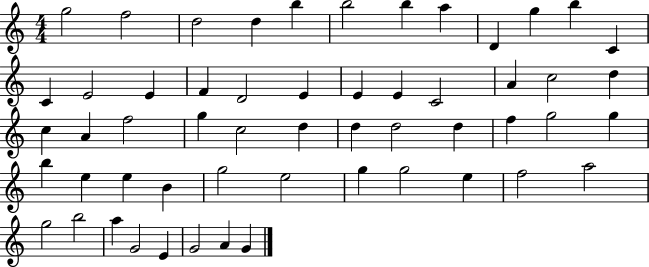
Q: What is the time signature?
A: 4/4